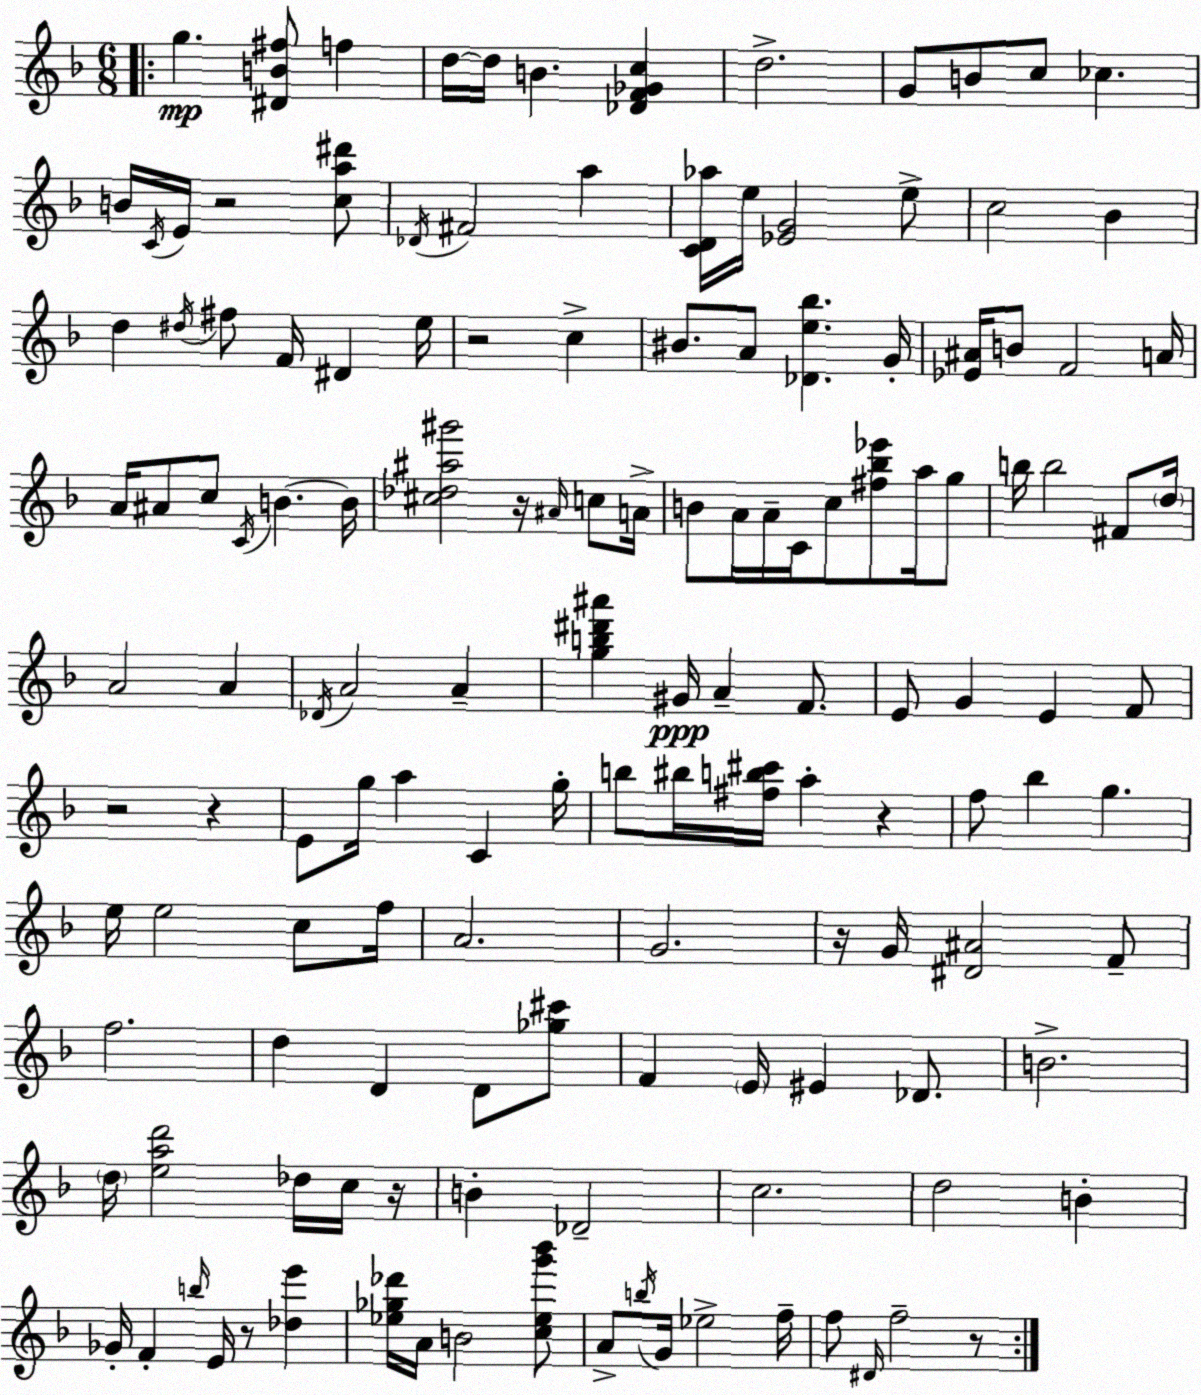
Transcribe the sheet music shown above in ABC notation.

X:1
T:
M:6/8
L:1/8
K:Dm
|: !mp!g3 [^D=B^f] =f2 | d/2- d/2 =B3 [_DF_Gc]2 | !accent!d6 | G =B c _c3 |
=B/2 {/C/2} E/2 z4 [ca^d'] | {/_D/2} ^F4 a2 | [CD_a]/2 e/2 [_EG]4 !accent!=e | c4 B2 |
d2 {/^d/2} ^f =F/2 ^D2 e/2 | z4 !accent!c2 | ^B3/2 A [_De_b]3 .G/2 | [_E^A]/2 =B F4 =A/2 |
A/2 ^A c {/C/2} =B3- =B/2 | [^c_d^a^g']4 z/2 {^A/2} =c !accent!=A/2 | =B A/2 !tenuto!A/2 C/2 c [^f_b_e'] a/2 g | =b/2 =b4 ^F d/2 |
A4 A2 | {/_D/2} A4 !tenuto!A2 | [g=b^d'^a']2 !ppp!^G/2 !tenuto!=A2 F3/2 | E G2 E2 F |
z4 z2 | E g/2 a2 C2 .g/2 | =b ^b/2 [^f=b^c']/2 .a2 z2 | f b2 g3 |
e/2 e4 c f/2 | A6 | G6 | z/2 G/2 [^D^A]4 !tenuto!F |
f6 | d2 D2 D [_g^c'] | F2 E/2 ^E2 _D3/2 | !accent!=B6 |
d/2 [ead']4 _d/2 c/2 z/2 | .=B2 !tenuto!_D4 | c6 | d4 .=B2 |
._G/2 .F2 {=b/2} E/2 z [_de']2 | [_e_g_d']/2 A/2 =B4 [c_e=g'_b'] | !accent!A {/=b/2} G/2 !accent!_e4 !tenuto!f/2 | f {^D/2} !tenuto!f4 z :|